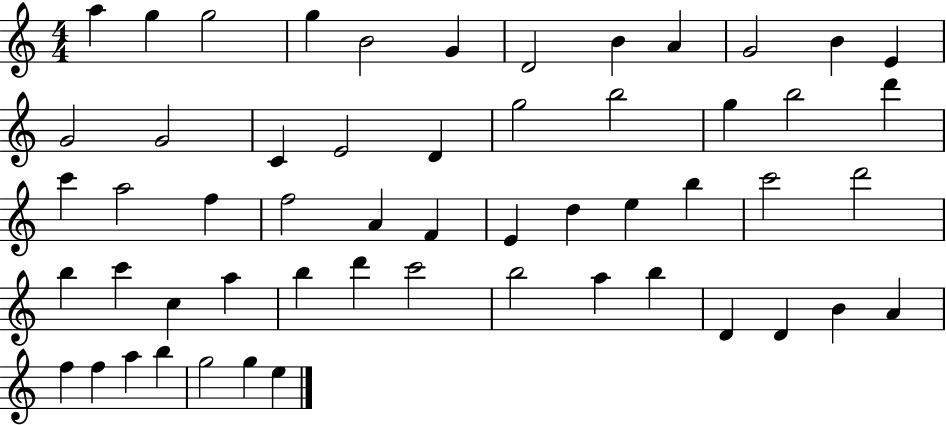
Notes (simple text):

A5/q G5/q G5/h G5/q B4/h G4/q D4/h B4/q A4/q G4/h B4/q E4/q G4/h G4/h C4/q E4/h D4/q G5/h B5/h G5/q B5/h D6/q C6/q A5/h F5/q F5/h A4/q F4/q E4/q D5/q E5/q B5/q C6/h D6/h B5/q C6/q C5/q A5/q B5/q D6/q C6/h B5/h A5/q B5/q D4/q D4/q B4/q A4/q F5/q F5/q A5/q B5/q G5/h G5/q E5/q